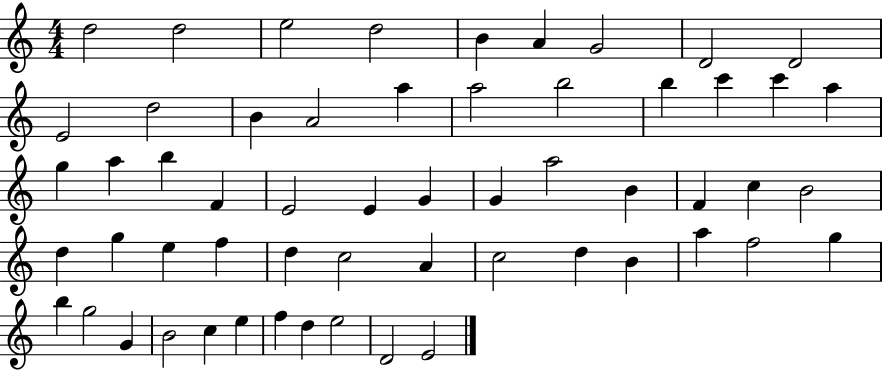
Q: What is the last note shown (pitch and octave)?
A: E4